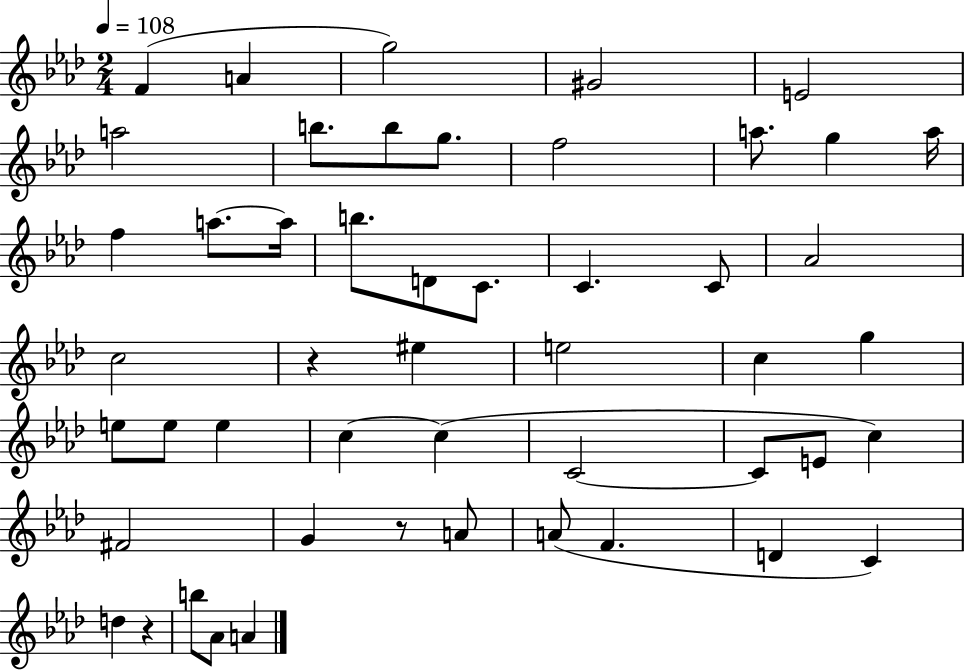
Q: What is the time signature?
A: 2/4